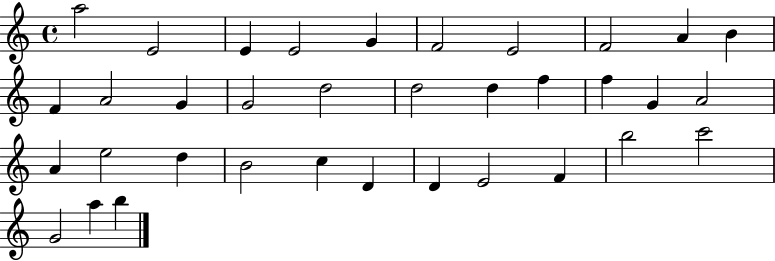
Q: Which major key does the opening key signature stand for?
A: C major